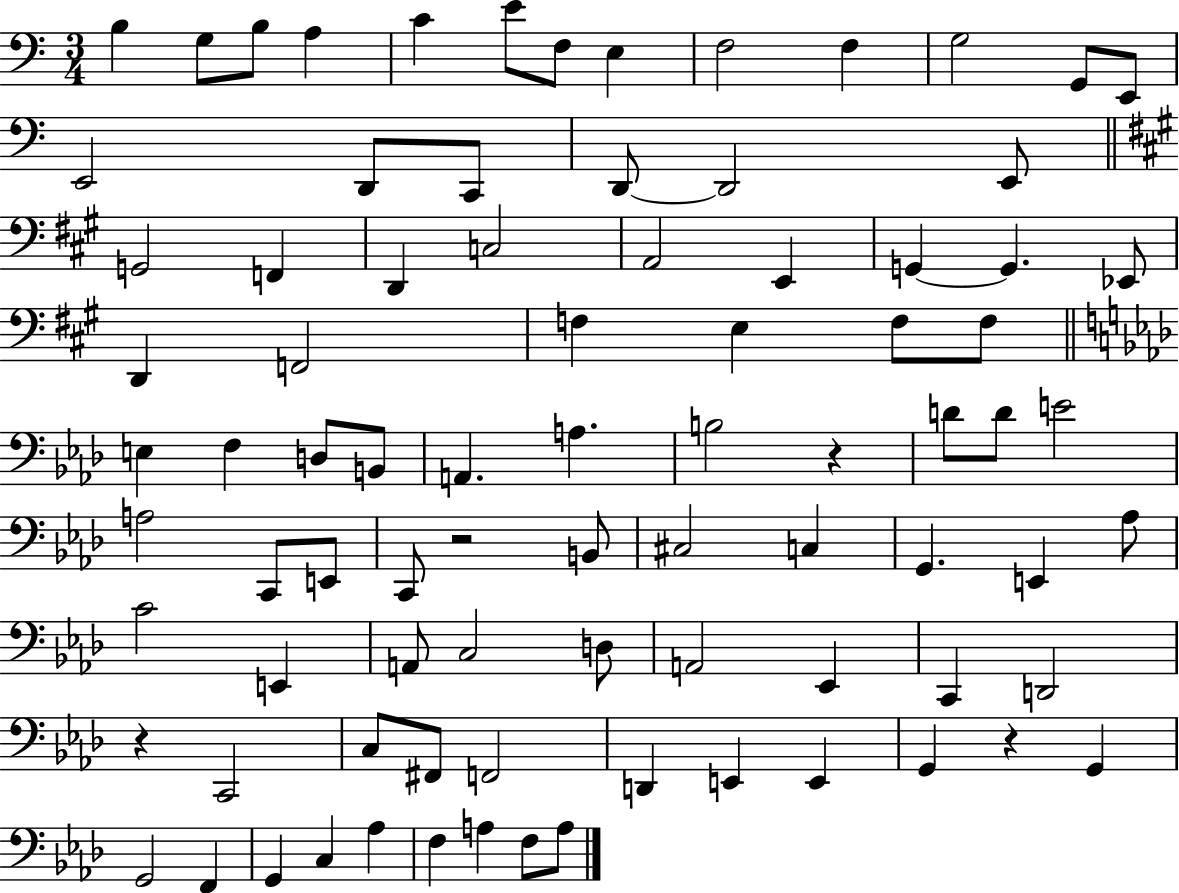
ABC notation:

X:1
T:
M:3/4
L:1/8
K:C clef=bass
B,2 G, B, A,2 | C2 E F, E,2 | F,4 F,2 | G,4 G,, E,, |
E,,4 D,, C,, | D,,- D,,4 E,, ||
K:A clef=bass
=G,,4 =F,,2 | D,,2 =C,4 | A,,4 E,,2 | =G,,2- =G,,3 _E,, |
D,,2 =F,,4 | =F,2 E,2 =F, =F, ||
K:Fm clef=bass
=E,2 F,2 =D, =B,, | =A,,3 =A,3 | =B,4 z2 | =D =D =E4 |
=A,4 C,, =E,, | C,, z4 =B,, | ^C,4 =C,2 | G,,3 =E,,2 A, |
C4 =E,,2 | =A,, C,4 =D, | =A,,4 E,,2 | C,,2 =D,,4 |
z2 C,,4 | C, ^F,, =F,,4 | =D,,2 =E,,2 =E,,2 | G,,2 z2 G,,2 |
G,,4 F,,2 | G,,2 C,2 A,2 | F,2 =A,2 F, =A, |]